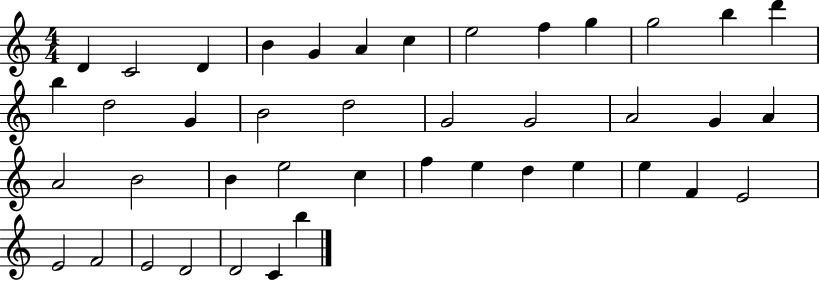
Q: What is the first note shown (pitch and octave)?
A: D4